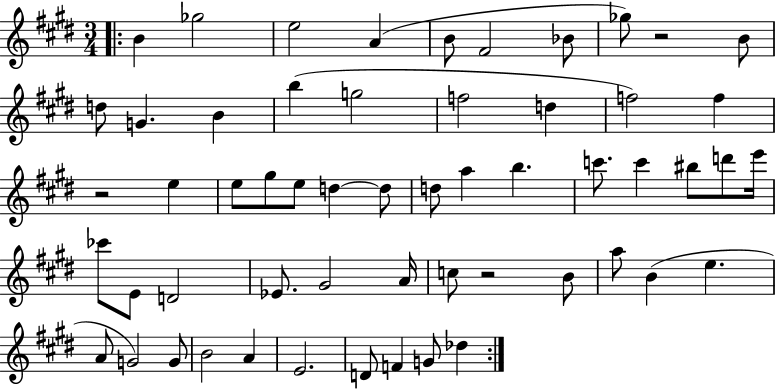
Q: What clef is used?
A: treble